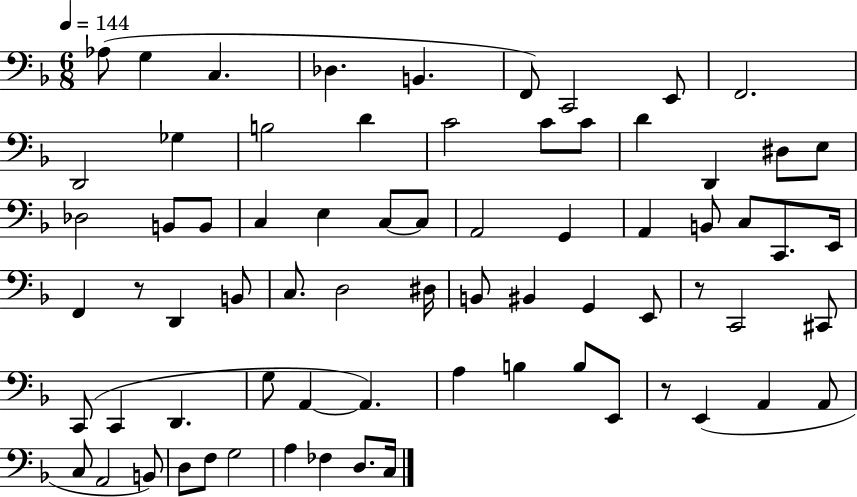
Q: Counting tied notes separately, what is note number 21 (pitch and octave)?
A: Db3